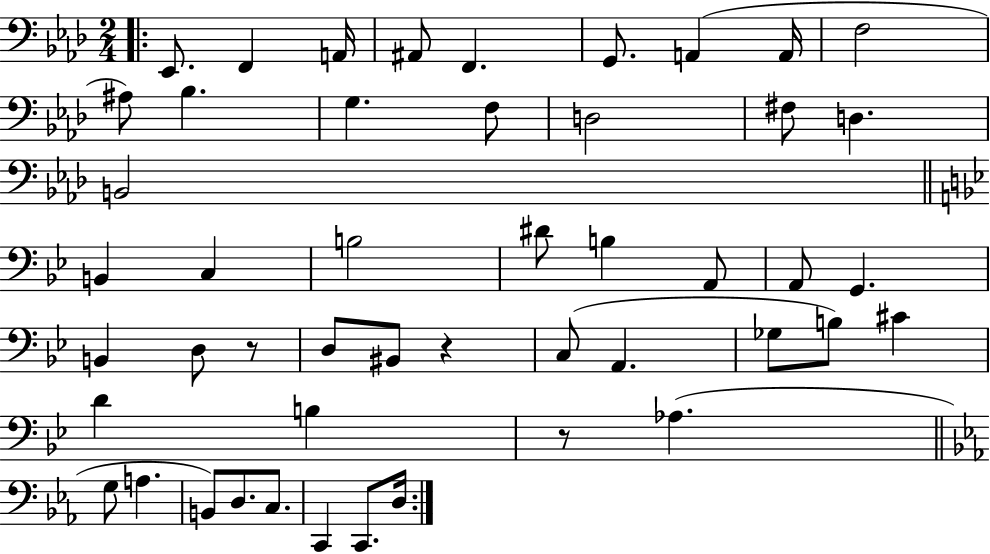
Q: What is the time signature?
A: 2/4